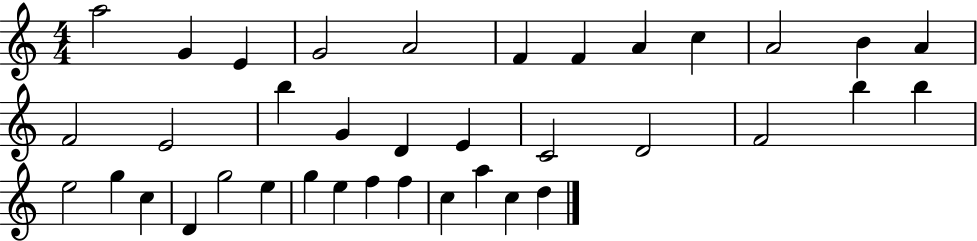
A5/h G4/q E4/q G4/h A4/h F4/q F4/q A4/q C5/q A4/h B4/q A4/q F4/h E4/h B5/q G4/q D4/q E4/q C4/h D4/h F4/h B5/q B5/q E5/h G5/q C5/q D4/q G5/h E5/q G5/q E5/q F5/q F5/q C5/q A5/q C5/q D5/q